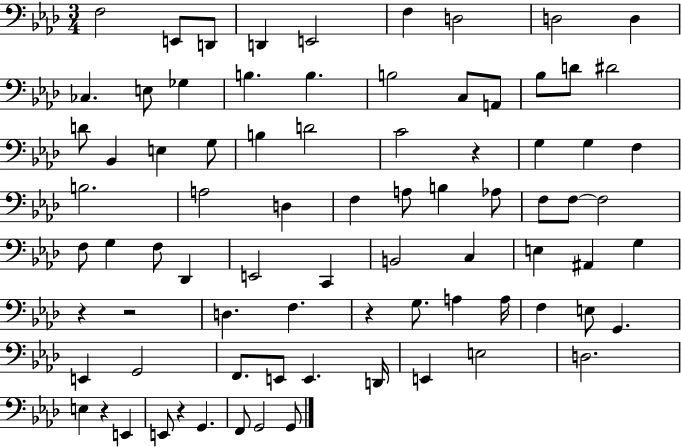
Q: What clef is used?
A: bass